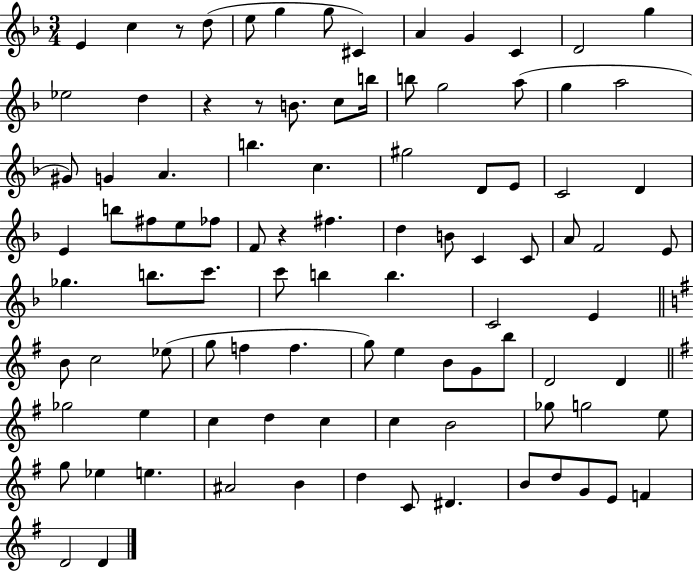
{
  \clef treble
  \numericTimeSignature
  \time 3/4
  \key f \major
  e'4 c''4 r8 d''8( | e''8 g''4 g''8 cis'4) | a'4 g'4 c'4 | d'2 g''4 | \break ees''2 d''4 | r4 r8 b'8. c''8 b''16 | b''8 g''2 a''8( | g''4 a''2 | \break gis'8) g'4 a'4. | b''4. c''4. | gis''2 d'8 e'8 | c'2 d'4 | \break e'4 b''8 fis''8 e''8 fes''8 | f'8 r4 fis''4. | d''4 b'8 c'4 c'8 | a'8 f'2 e'8 | \break ges''4. b''8. c'''8. | c'''8 b''4 b''4. | c'2 e'4 | \bar "||" \break \key g \major b'8 c''2 ees''8( | g''8 f''4 f''4. | g''8) e''4 b'8 g'8 b''8 | d'2 d'4 | \break \bar "||" \break \key g \major ges''2 e''4 | c''4 d''4 c''4 | c''4 b'2 | ges''8 g''2 e''8 | \break g''8 ees''4 e''4. | ais'2 b'4 | d''4 c'8 dis'4. | b'8 d''8 g'8 e'8 f'4 | \break d'2 d'4 | \bar "|."
}